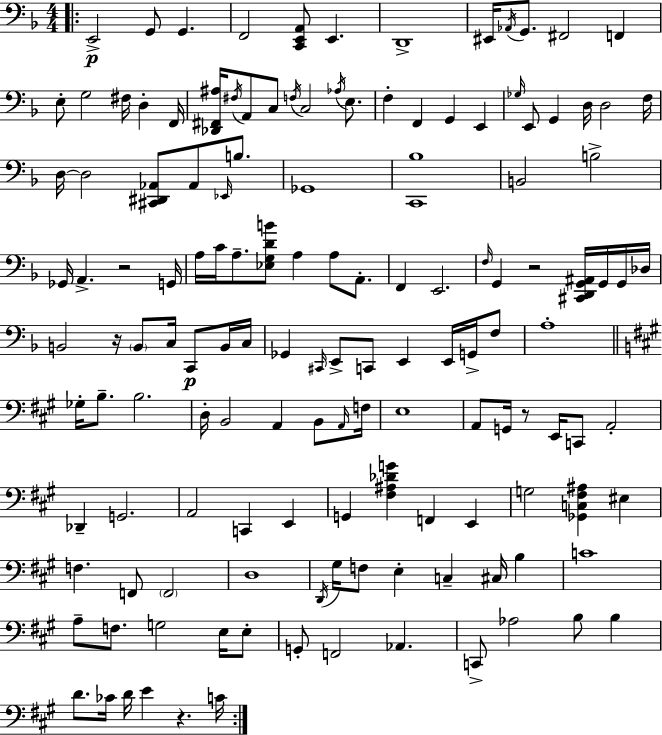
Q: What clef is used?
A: bass